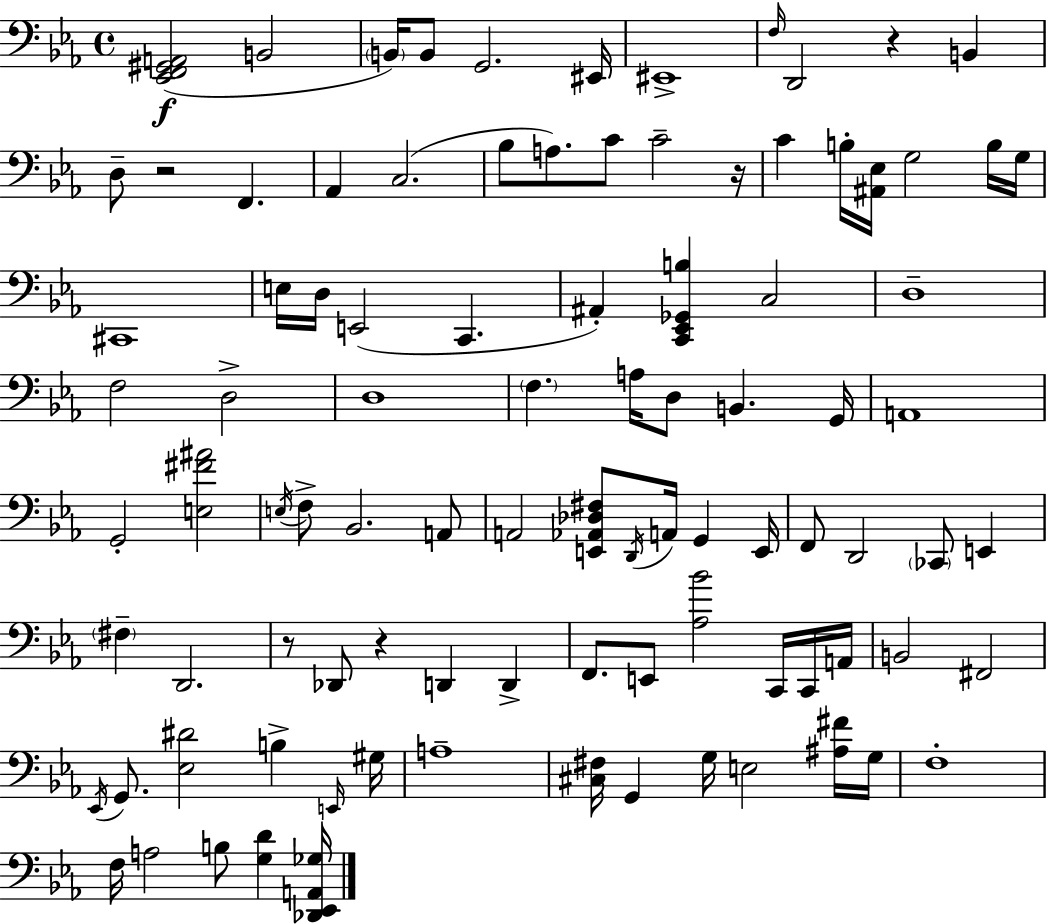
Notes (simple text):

[Eb2,F2,G#2,A2]/h B2/h B2/s B2/e G2/h. E#2/s E#2/w {F3/s} D2/h R/q B2/q D3/e R/h F2/q. Ab2/q C3/h. Bb3/e A3/e. C4/e C4/h R/s C4/q B3/s [A#2,Eb3]/s G3/h B3/s G3/s C#2/w E3/s D3/s E2/h C2/q. A#2/q [C2,Eb2,Gb2,B3]/q C3/h D3/w F3/h D3/h D3/w F3/q. A3/s D3/e B2/q. G2/s A2/w G2/h [E3,F#4,A#4]/h {E3/s} F3/e Bb2/h. A2/e A2/h [E2,Ab2,Db3,F#3]/e {D2/s} A2/s G2/q E2/s F2/e D2/h Cb2/e E2/q F#3/q D2/h. R/e Db2/e R/q D2/q D2/q F2/e. E2/e [Ab3,Bb4]/h C2/s C2/s A2/s B2/h F#2/h {Eb2/s} G2/e. [Eb3,D#4]/h B3/q {E2/s} G#3/s A3/w [C#3,F#3]/s G2/q G3/s E3/h [A#3,F#4]/s G3/s F3/w F3/s A3/h B3/e [G3,D4]/q [Db2,Eb2,A2,Gb3]/s